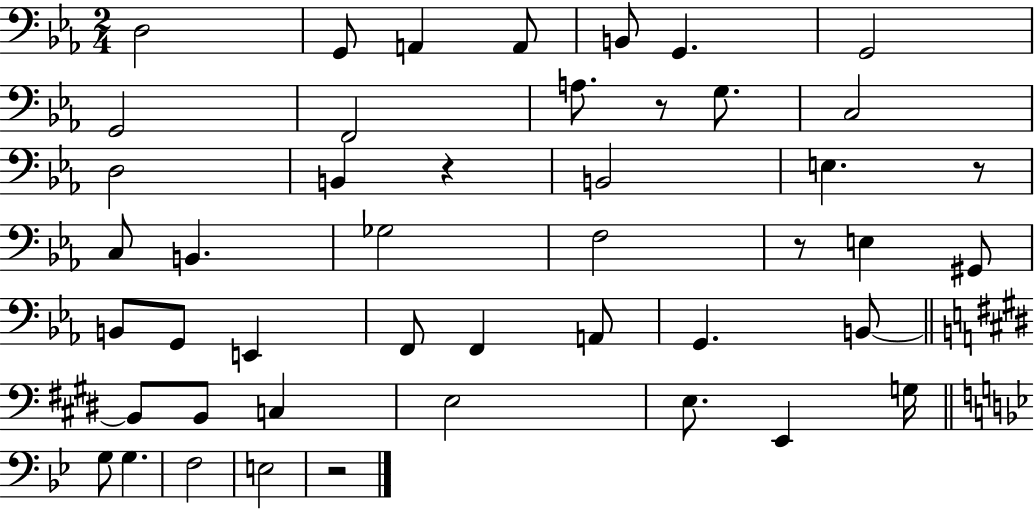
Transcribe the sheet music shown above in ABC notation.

X:1
T:
M:2/4
L:1/8
K:Eb clef=bass
D,4 | G,, =A,,2 =A,, | =B,, G,,3 | G,,4 |
G,,4 | F,,4 | =A,3/2 z G,3/2 | C,4 |
D,4 | =B,,2 z2 | =B,,4 | =E,3 z |
C, =B,,3 | _G,4 | F,4 | z =E,2 ^G,, |
=B,, G,, =E,,2 | F,, F,,2 =A,, | G,,3 =B,,- ||
K:E clef=bass
B,, B,, =C,2 | E,4 | E,3/2 E,,2 =G,/2 ||
K:Bb clef=bass
G, G,3 | F,4 | =E,4 | z4 |]